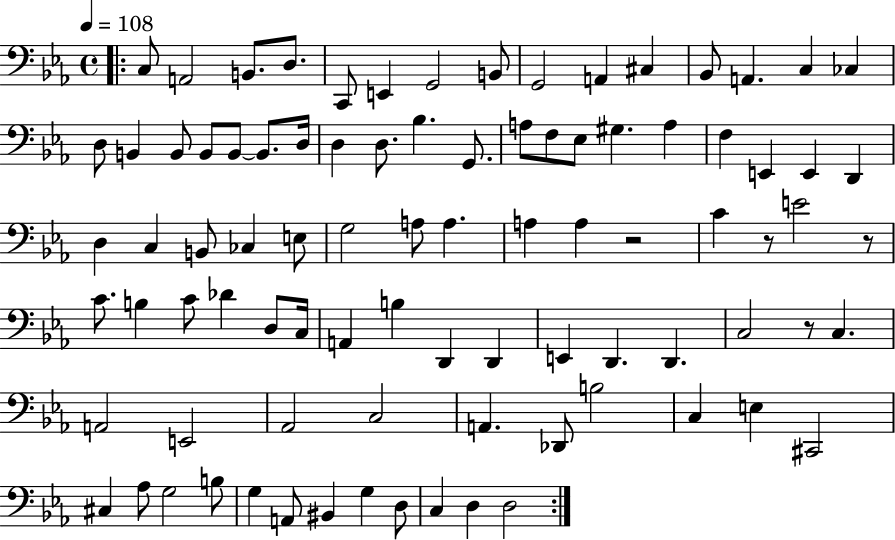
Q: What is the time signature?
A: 4/4